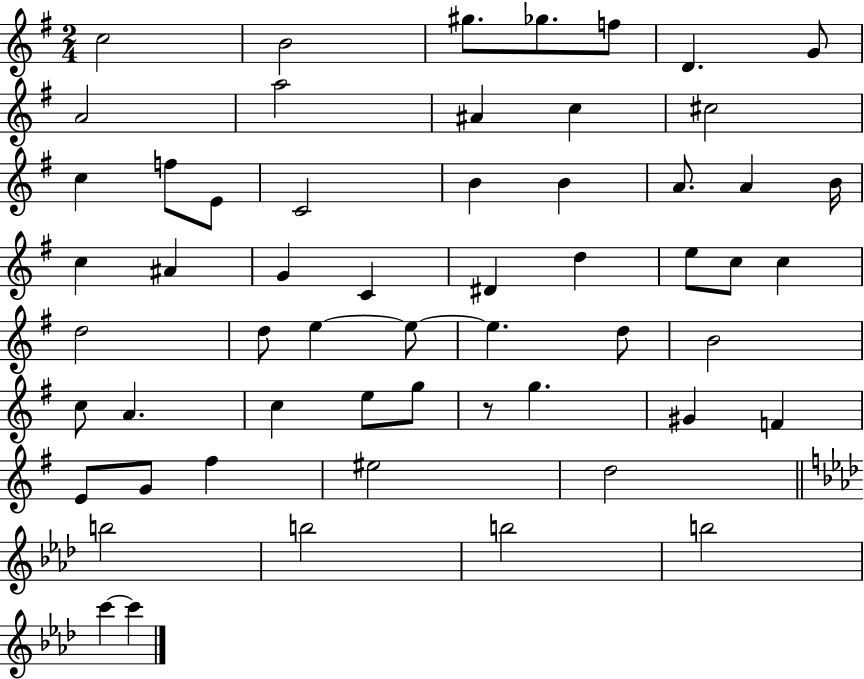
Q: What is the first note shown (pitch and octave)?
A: C5